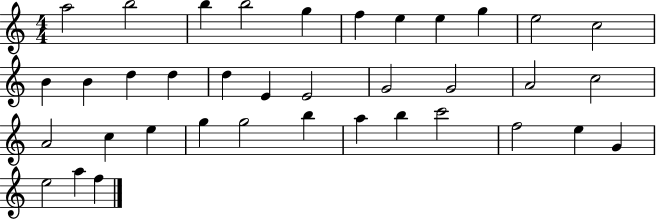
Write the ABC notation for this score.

X:1
T:
M:4/4
L:1/8
K:C
a4 b4 | b2 b4 g2 | f2 e2 e2 g2 | e4 c4 |
B2 B2 d2 d2 | d2 E2 E4 | G4 G4 | A4 c4 |
A4 c2 e2 | g2 g4 b2 | a2 b2 c'4 | f4 e2 G2 |
e4 a2 f2 |]